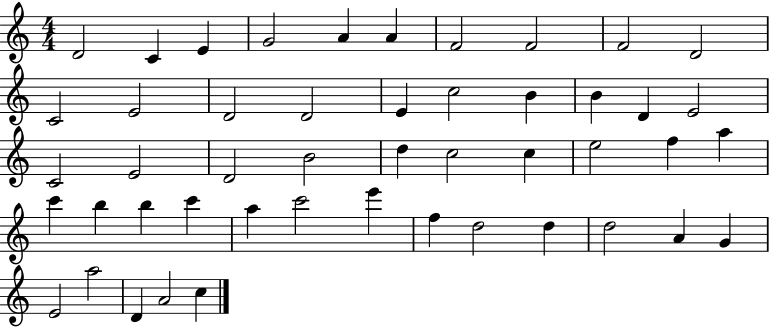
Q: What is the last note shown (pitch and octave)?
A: C5